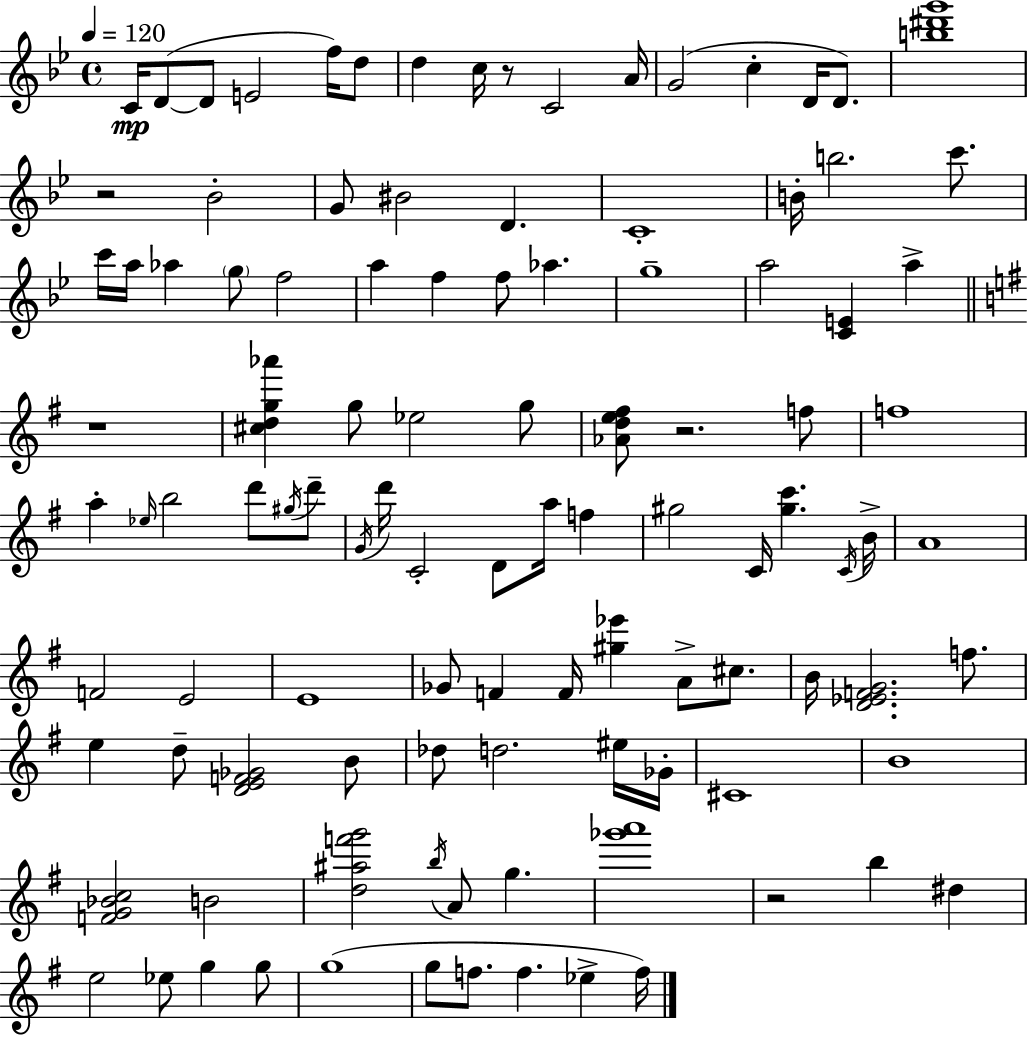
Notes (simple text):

C4/s D4/e D4/e E4/h F5/s D5/e D5/q C5/s R/e C4/h A4/s G4/h C5/q D4/s D4/e. [B5,D#6,G6]/w R/h Bb4/h G4/e B#4/h D4/q. C4/w B4/s B5/h. C6/e. C6/s A5/s Ab5/q G5/e F5/h A5/q F5/q F5/e Ab5/q. G5/w A5/h [C4,E4]/q A5/q R/w [C#5,D5,G5,Ab6]/q G5/e Eb5/h G5/e [Ab4,D5,E5,F#5]/e R/h. F5/e F5/w A5/q {Eb5/s} B5/h D6/e {G#5/s} D6/e {G4/s} D6/s C4/h D4/e A5/s F5/q G#5/h C4/s [G#5,C6]/q. {C4/s} B4/s A4/w F4/h E4/h E4/w Gb4/e F4/q F4/s [G#5,Eb6]/q A4/e C#5/e. B4/s [D4,Eb4,F4,G4]/h. F5/e. E5/q D5/e [D4,E4,F4,Gb4]/h B4/e Db5/e D5/h. E#5/s Gb4/s C#4/w B4/w [F4,G4,Bb4,C5]/h B4/h [D5,A#5,F6,G6]/h {B5/s} A4/e G5/q. [Gb6,A6]/w R/h B5/q D#5/q E5/h Eb5/e G5/q G5/e G5/w G5/e F5/e. F5/q. Eb5/q F5/s